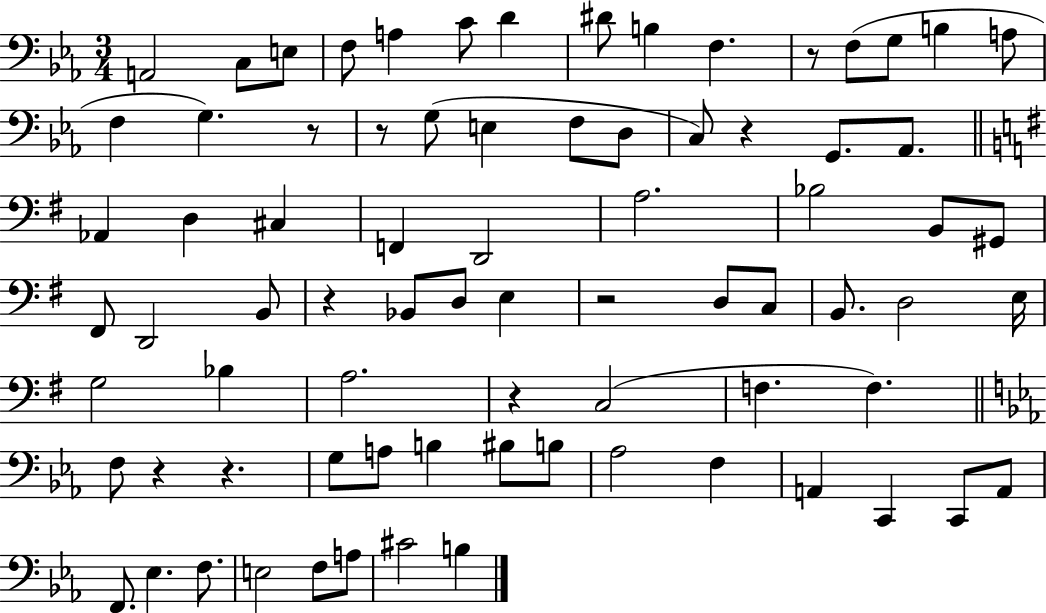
{
  \clef bass
  \numericTimeSignature
  \time 3/4
  \key ees \major
  a,2 c8 e8 | f8 a4 c'8 d'4 | dis'8 b4 f4. | r8 f8( g8 b4 a8 | \break f4 g4.) r8 | r8 g8( e4 f8 d8 | c8) r4 g,8. aes,8. | \bar "||" \break \key g \major aes,4 d4 cis4 | f,4 d,2 | a2. | bes2 b,8 gis,8 | \break fis,8 d,2 b,8 | r4 bes,8 d8 e4 | r2 d8 c8 | b,8. d2 e16 | \break g2 bes4 | a2. | r4 c2( | f4. f4.) | \break \bar "||" \break \key ees \major f8 r4 r4. | g8 a8 b4 bis8 b8 | aes2 f4 | a,4 c,4 c,8 a,8 | \break f,8. ees4. f8. | e2 f8 a8 | cis'2 b4 | \bar "|."
}